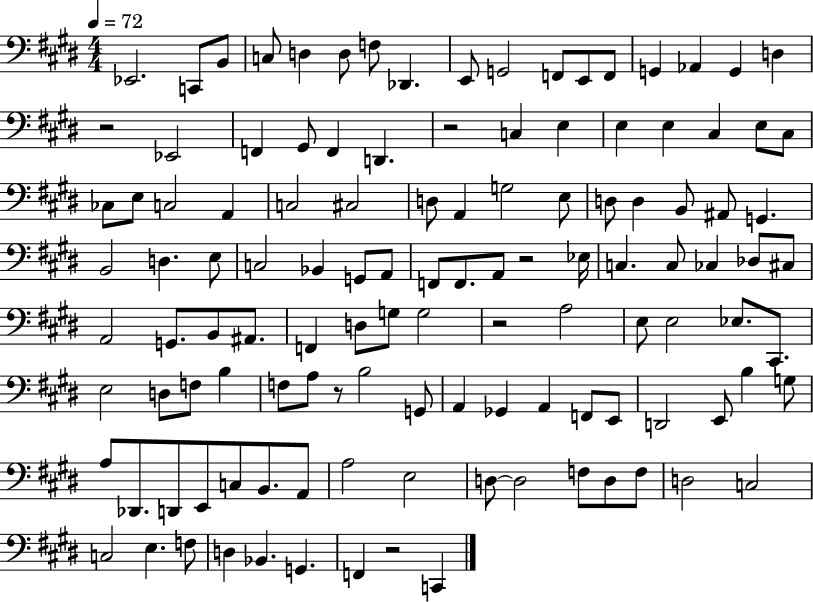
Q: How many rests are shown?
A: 6